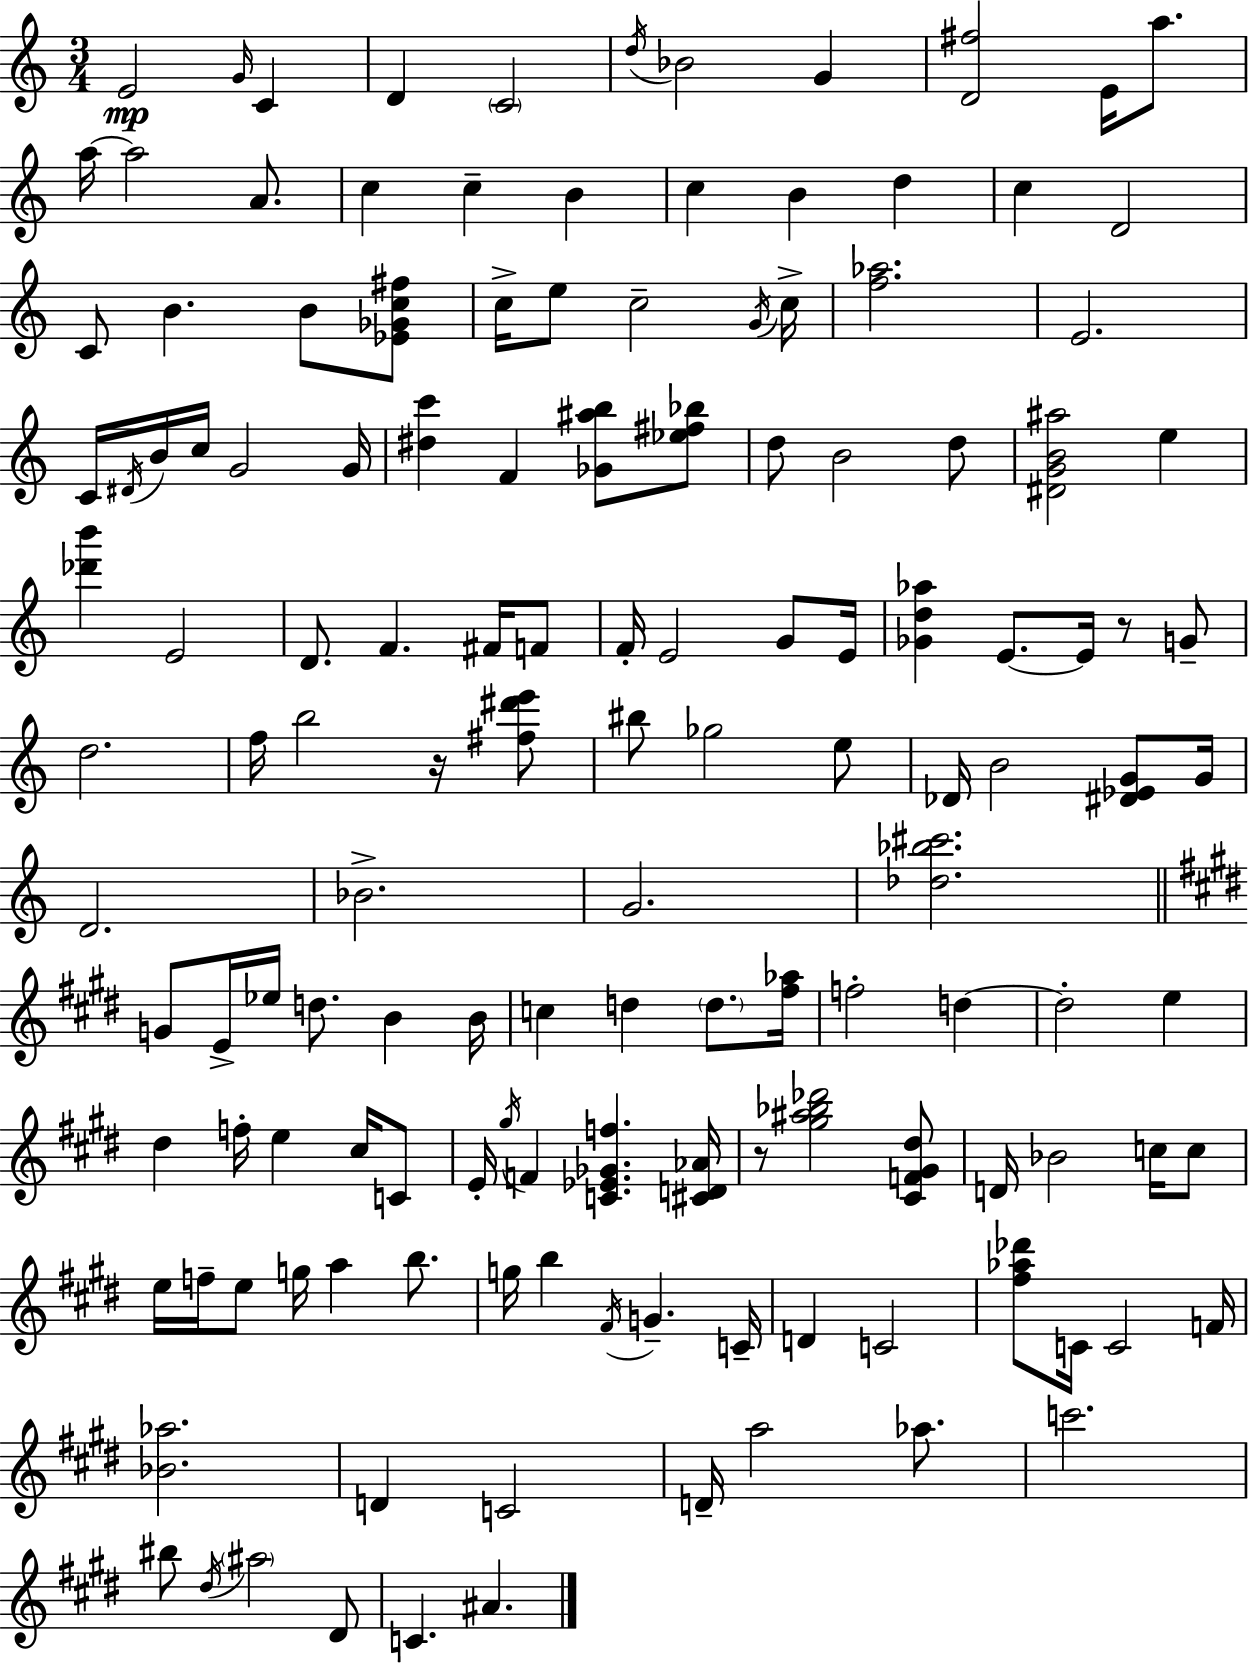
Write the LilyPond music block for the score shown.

{
  \clef treble
  \numericTimeSignature
  \time 3/4
  \key c \major
  e'2\mp \grace { g'16 } c'4 | d'4 \parenthesize c'2 | \acciaccatura { d''16 } bes'2 g'4 | <d' fis''>2 e'16 a''8. | \break a''16~ a''2 a'8. | c''4 c''4-- b'4 | c''4 b'4 d''4 | c''4 d'2 | \break c'8 b'4. b'8 <ees' ges' c'' fis''>8 | c''16-> e''8 c''2-- \acciaccatura { g'16 } c''16-> | <f'' aes''>2. | e'2. | \break c'16 \acciaccatura { dis'16 } b'16 c''16 g'2 g'16 | <dis'' c'''>4 f'4 <ges' ais'' b''>8 <ees'' fis'' bes''>8 | d''8 b'2 d''8 | <dis' g' b' ais''>2 e''4 | \break <des''' b'''>4 e'2 | d'8. f'4. fis'16 f'8 | f'16-. e'2 g'8 e'16 | <ges' d'' aes''>4 e'8.~ e'16 r8 g'8-- | \break d''2. | f''16 b''2 r16 <fis'' dis''' e'''>8 | bis''8 ges''2 e''8 | des'16 b'2 <dis' ees' g'>8 g'16 | \break d'2. | bes'2.-> | g'2. | <des'' bes'' cis'''>2. | \break \bar "||" \break \key e \major g'8 e'16-> ees''16 d''8. b'4 b'16 | c''4 d''4 \parenthesize d''8. <fis'' aes''>16 | f''2-. d''4~ | d''2-. e''4 | \break dis''4 f''16-. e''4 cis''16 c'8 | e'16-. \acciaccatura { gis''16 } f'4 <c' ees' ges' f''>4. <cis' d' aes'>16 | r8 <gis'' ais'' bes'' des'''>2 <cis' f' gis' dis''>8 | d'16 bes'2 c''16 c''8 | \break e''16 f''16-- e''8 g''16 a''4 b''8. | g''16 b''4 \acciaccatura { fis'16 } g'4.-- c'16-- | d'4 c'2 | <fis'' aes'' des'''>8 c'16 c'2 f'16 | \break <bes' aes''>2. | d'4 c'2 | d'16-- a''2 aes''8. | c'''2. | \break bis''8 \acciaccatura { dis''16 } \parenthesize ais''2 dis'8 | c'4. ais'4. | \bar "|."
}